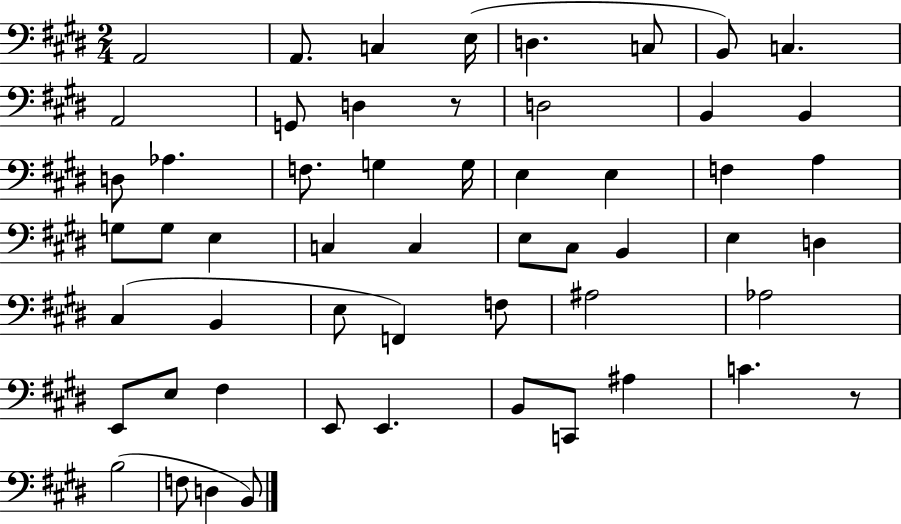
X:1
T:
M:2/4
L:1/8
K:E clef=bass
A,,4 | A,,3/2 =C,2 (E,/2 | =D,3 =C, | B,,) =C,3 |
A,,4 | =G,, =D,2 z | =D,4 | B,,2 B,,2 |
=D, _A,3 | =F,3/2 =G,2 =G,/2 | E,2 E,2 | =F,2 A,2 |
=G, =G, E,2 | =C,2 =C,2 | E, C, B,,2 | E,2 =D,2 |
(C,2 B,,2 | E, =F,,2) =F, | ^A,4 | _A,4 |
E,, E, F,2 | E,, E,,3 | B,, =C,, ^A,2 | =C3 z |
(B,4 | =F, =D,2 B,,) |]